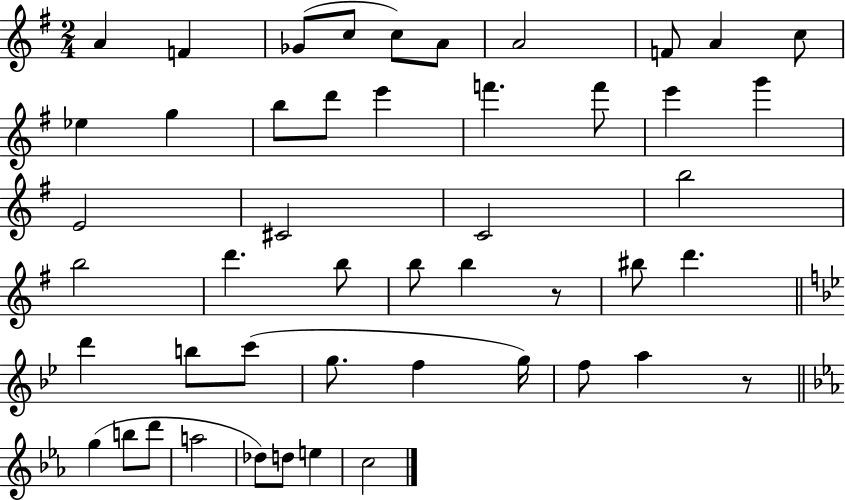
A4/q F4/q Gb4/e C5/e C5/e A4/e A4/h F4/e A4/q C5/e Eb5/q G5/q B5/e D6/e E6/q F6/q. F6/e E6/q G6/q E4/h C#4/h C4/h B5/h B5/h D6/q. B5/e B5/e B5/q R/e B#5/e D6/q. D6/q B5/e C6/e G5/e. F5/q G5/s F5/e A5/q R/e G5/q B5/e D6/e A5/h Db5/e D5/e E5/q C5/h